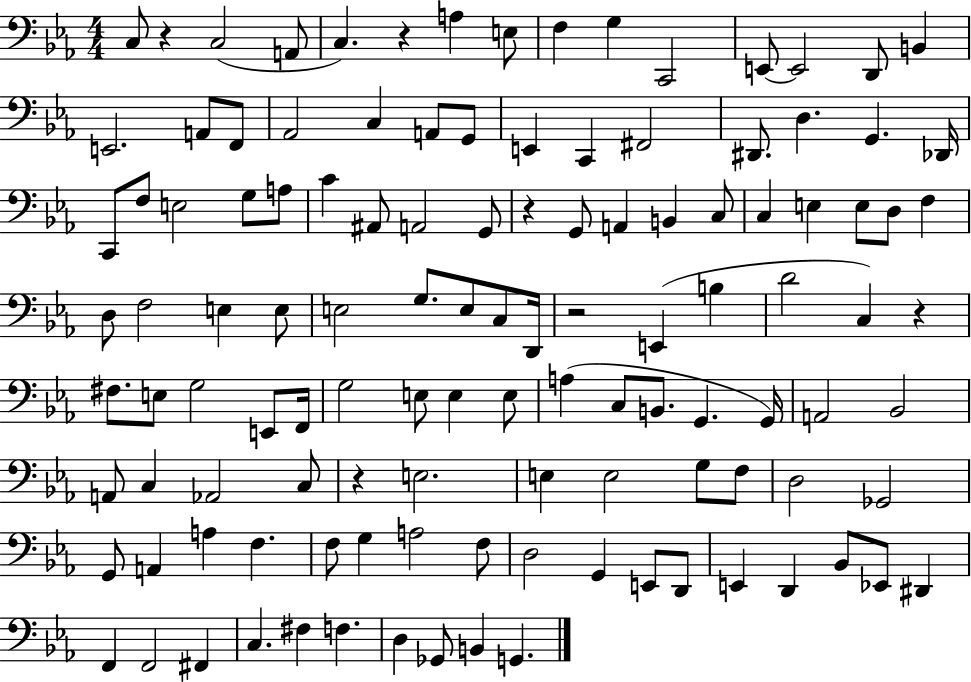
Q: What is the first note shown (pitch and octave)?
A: C3